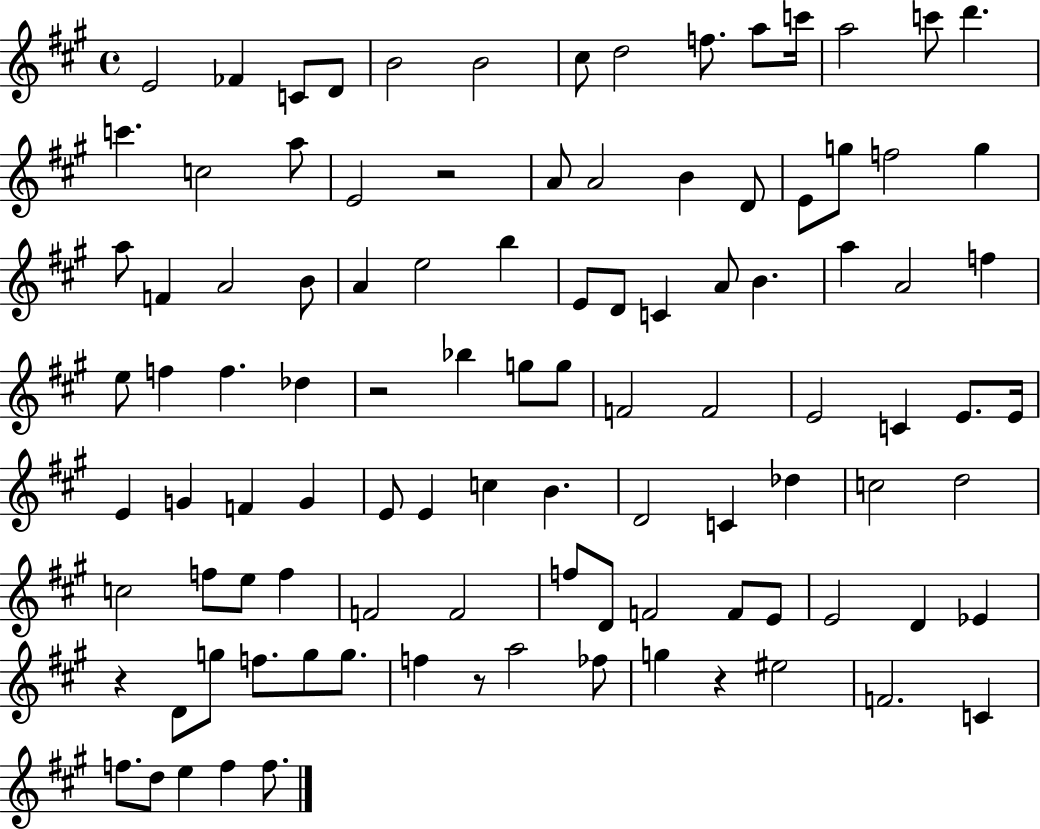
E4/h Fb4/q C4/e D4/e B4/h B4/h C#5/e D5/h F5/e. A5/e C6/s A5/h C6/e D6/q. C6/q. C5/h A5/e E4/h R/h A4/e A4/h B4/q D4/e E4/e G5/e F5/h G5/q A5/e F4/q A4/h B4/e A4/q E5/h B5/q E4/e D4/e C4/q A4/e B4/q. A5/q A4/h F5/q E5/e F5/q F5/q. Db5/q R/h Bb5/q G5/e G5/e F4/h F4/h E4/h C4/q E4/e. E4/s E4/q G4/q F4/q G4/q E4/e E4/q C5/q B4/q. D4/h C4/q Db5/q C5/h D5/h C5/h F5/e E5/e F5/q F4/h F4/h F5/e D4/e F4/h F4/e E4/e E4/h D4/q Eb4/q R/q D4/e G5/e F5/e. G5/e G5/e. F5/q R/e A5/h Fb5/e G5/q R/q E#5/h F4/h. C4/q F5/e. D5/e E5/q F5/q F5/e.